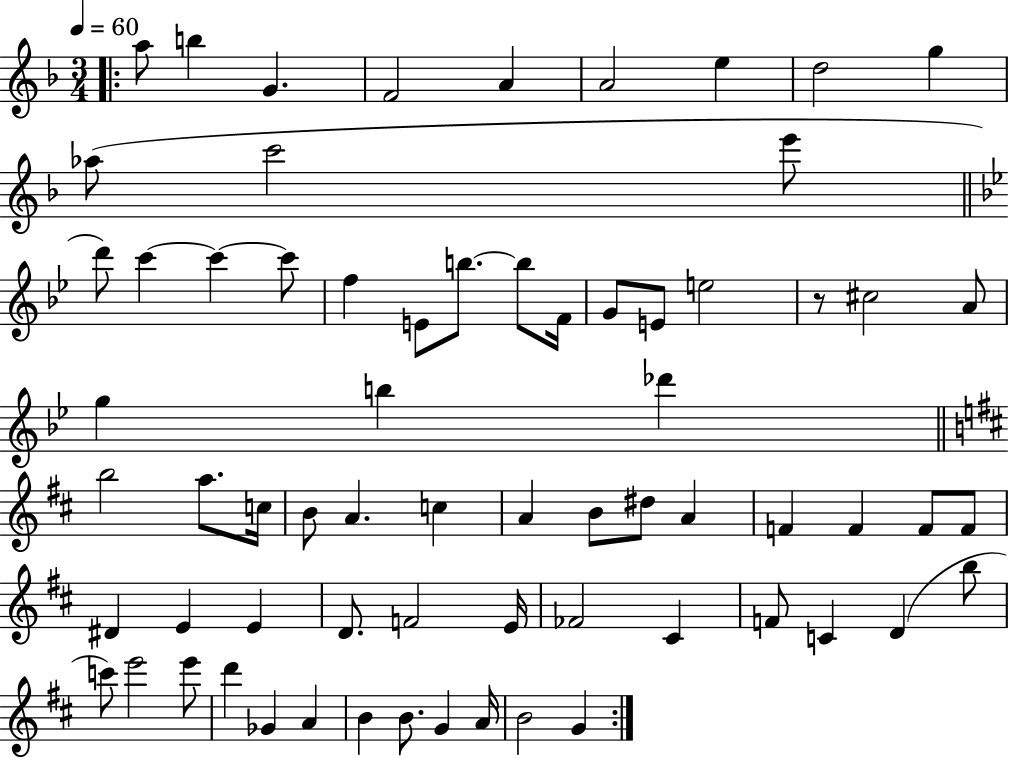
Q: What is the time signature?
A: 3/4